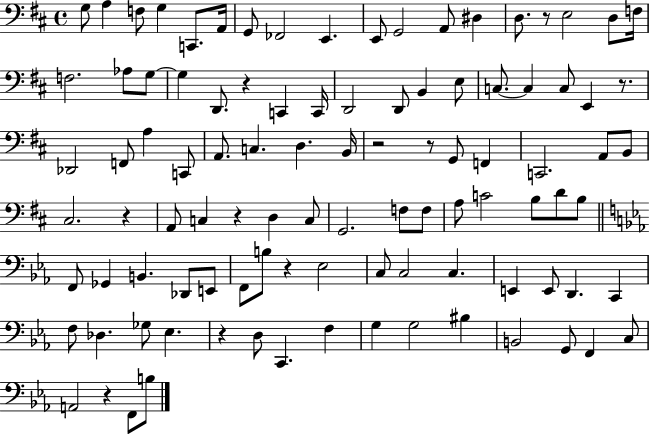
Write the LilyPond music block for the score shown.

{
  \clef bass
  \time 4/4
  \defaultTimeSignature
  \key d \major
  g8 a4 f8 g4 c,8. a,16 | g,8 fes,2 e,4. | e,8 g,2 a,8 dis4 | d8. r8 e2 d8 f16 | \break f2. aes8 g8~ | g4 d,8. r4 c,4 c,16 | d,2 d,8 b,4 e8 | c8.~ c4 c8 e,4 r8. | \break des,2 f,8 a4 c,8 | a,8. c4. d4. b,16 | r2 r8 g,8 f,4 | c,2. a,8 b,8 | \break cis2. r4 | a,8 c4 r4 d4 c8 | g,2. f8 f8 | a8 c'2 b8 d'8 b8 | \break \bar "||" \break \key ees \major f,8 ges,4 b,4. des,8 e,8 | f,8 b8 r4 ees2 | c8 c2 c4. | e,4 e,8 d,4. c,4 | \break f8 des4. ges8 ees4. | r4 d8 c,4. f4 | g4 g2 bis4 | b,2 g,8 f,4 c8 | \break a,2 r4 f,8 b8 | \bar "|."
}